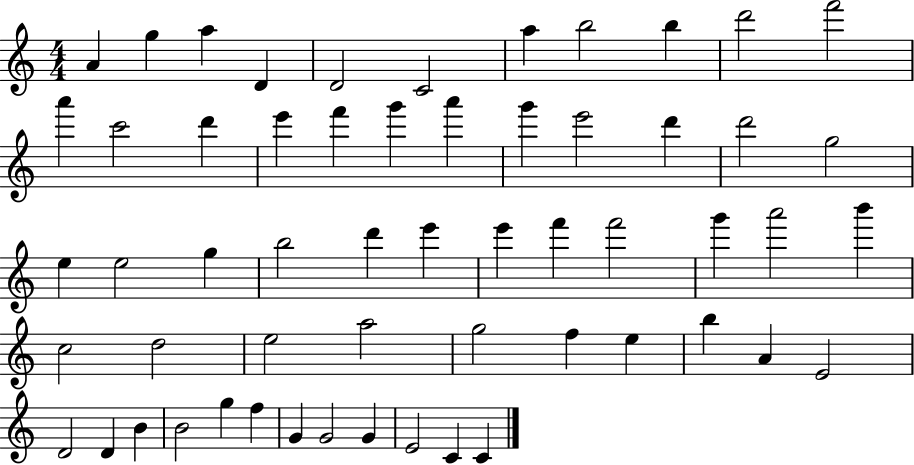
X:1
T:
M:4/4
L:1/8
K:C
A2 g2 a2 D2 | D4 C4 | a2 b4 b2 | d'4 f'4 |
a'2 c'4 d'2 | e'2 f'2 g'2 a'2 | g'2 e'4 d'2 | d'4 g4 |
e2 e4 g2 | b4 d'2 e'2 | e'2 f'2 f'4 | g'2 a'4 b'2 |
c4 d4 | e4 a4 | g4 f2 e2 | b2 A2 E4 |
D4 D2 B2 | B4 g2 f2 | G2 G4 G2 | E4 C2 C2 |]